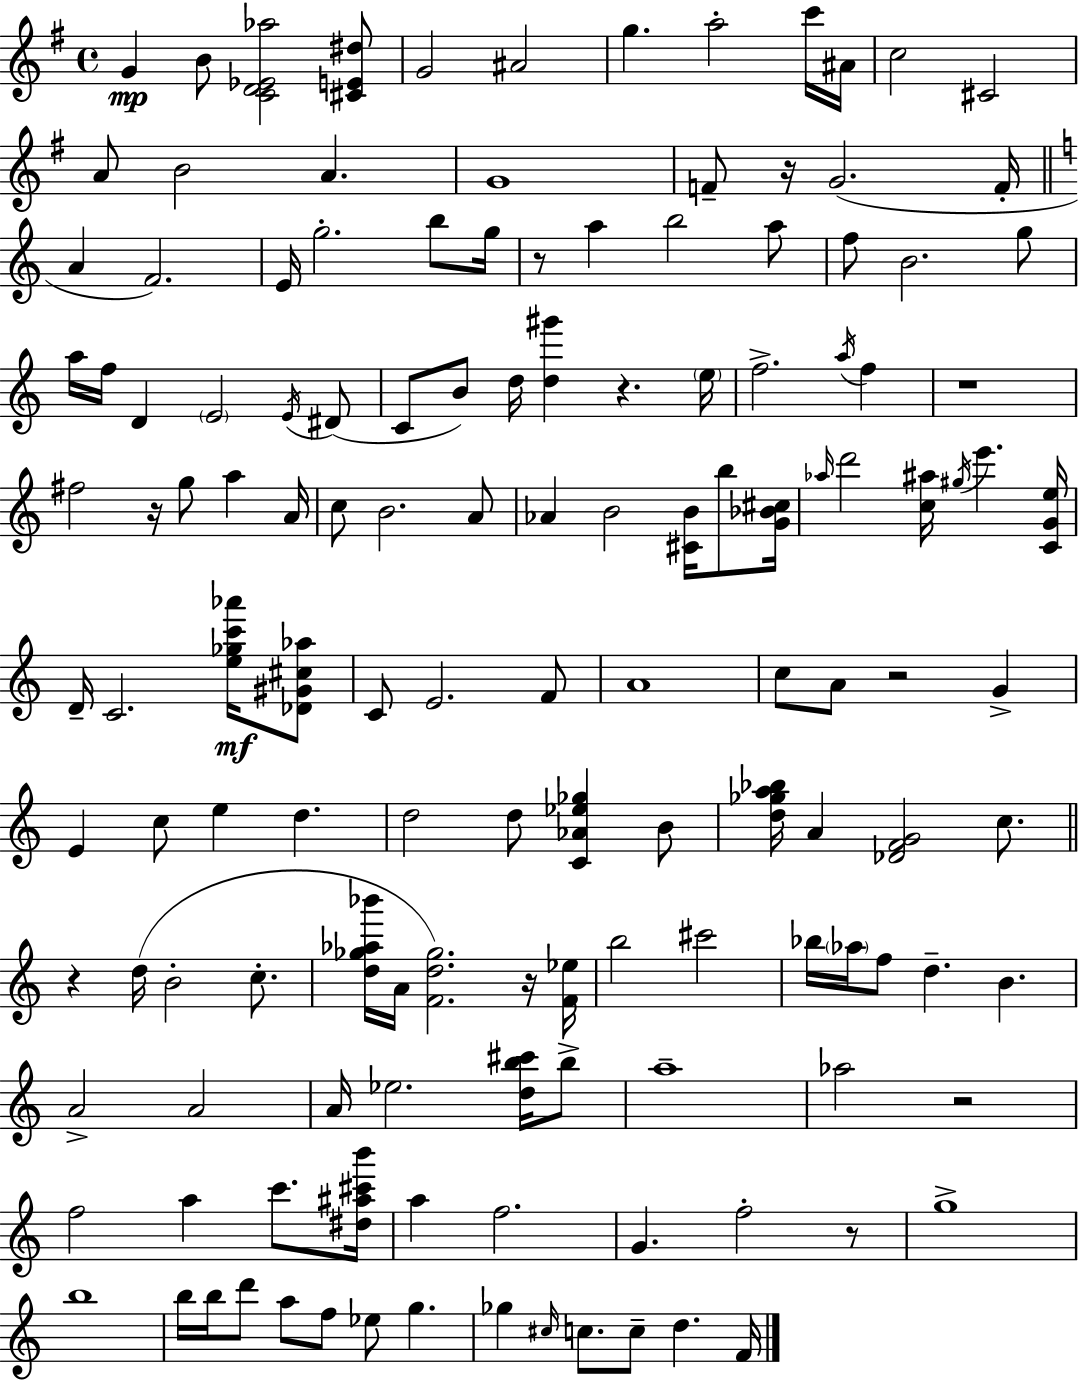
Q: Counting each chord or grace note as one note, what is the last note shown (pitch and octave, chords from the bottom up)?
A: F4